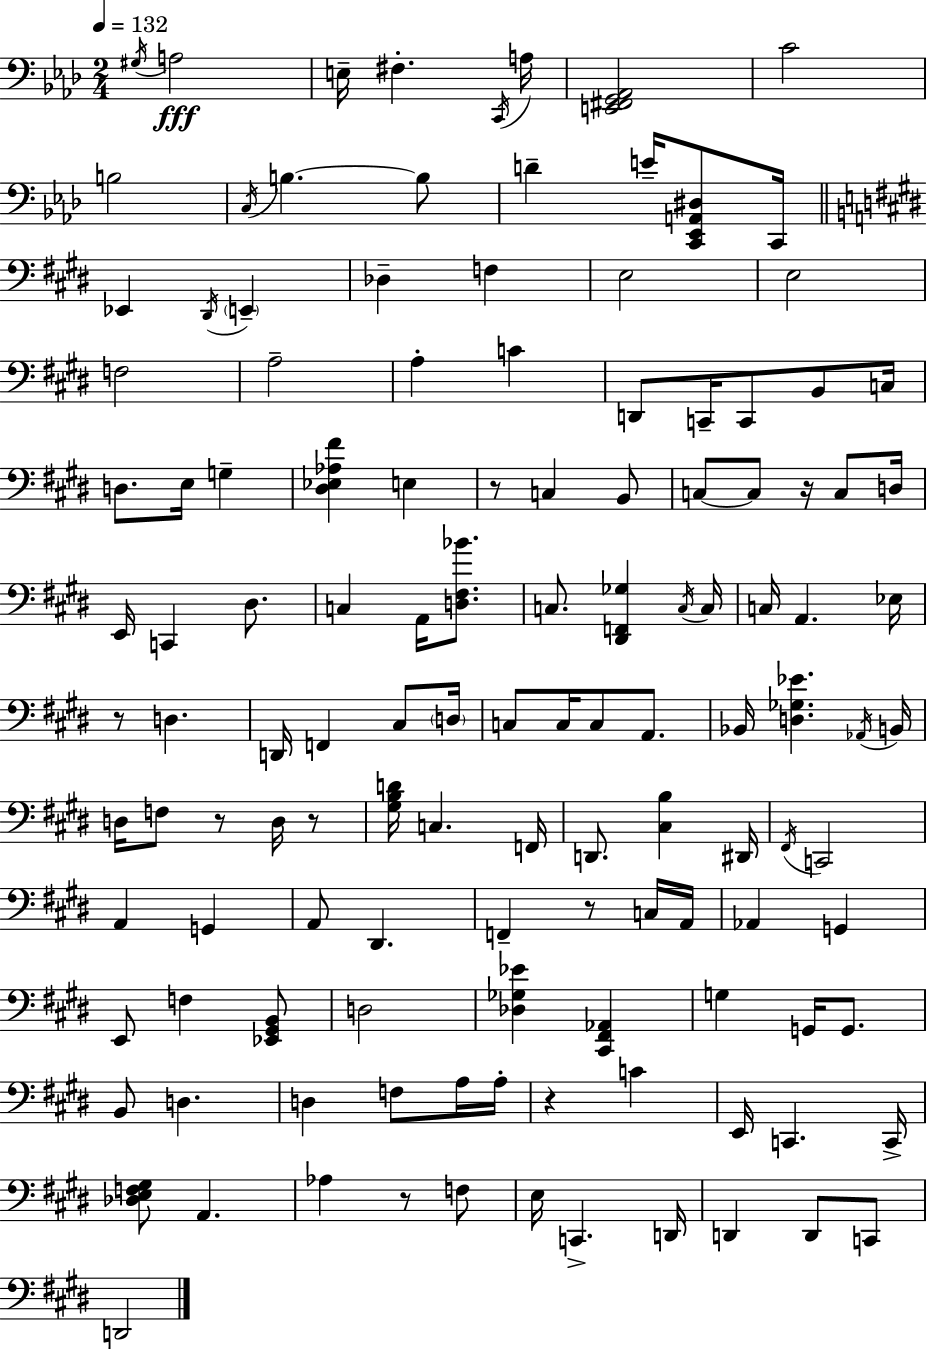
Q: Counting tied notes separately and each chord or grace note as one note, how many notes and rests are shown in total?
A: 127